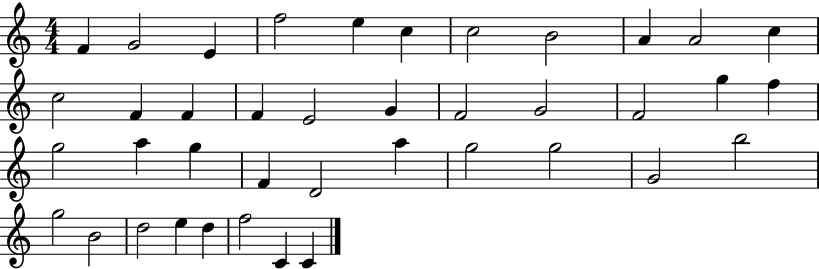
{
  \clef treble
  \numericTimeSignature
  \time 4/4
  \key c \major
  f'4 g'2 e'4 | f''2 e''4 c''4 | c''2 b'2 | a'4 a'2 c''4 | \break c''2 f'4 f'4 | f'4 e'2 g'4 | f'2 g'2 | f'2 g''4 f''4 | \break g''2 a''4 g''4 | f'4 d'2 a''4 | g''2 g''2 | g'2 b''2 | \break g''2 b'2 | d''2 e''4 d''4 | f''2 c'4 c'4 | \bar "|."
}